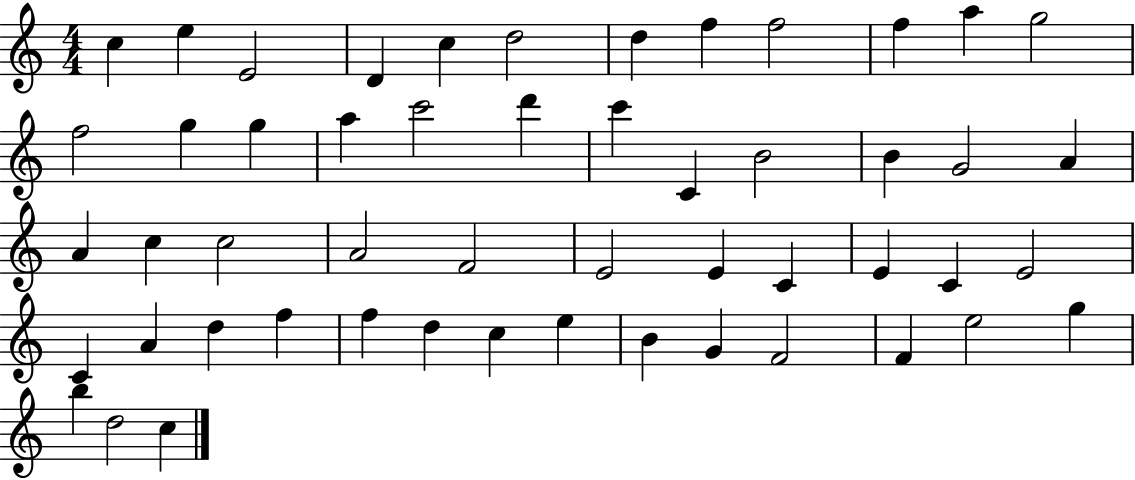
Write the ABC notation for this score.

X:1
T:
M:4/4
L:1/8
K:C
c2 e2 E4 | D2 c2 d4 | d2 f2 f4 | f2 a2 g4 |
f4 g2 g2 | a2 c'4 d'2 | c'2 C2 B4 | B2 G4 A2 |
A2 c2 c4 | A4 F4 | E4 E2 C2 | E2 C2 E4 |
C2 A2 d2 f2 | f2 d2 c2 e2 | B2 G2 F4 | F2 e4 g2 |
b2 d4 c2 |]